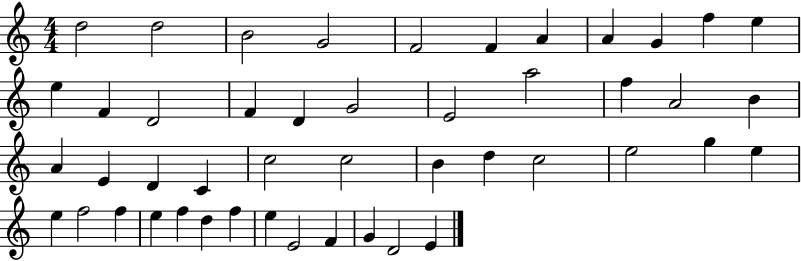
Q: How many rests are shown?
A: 0